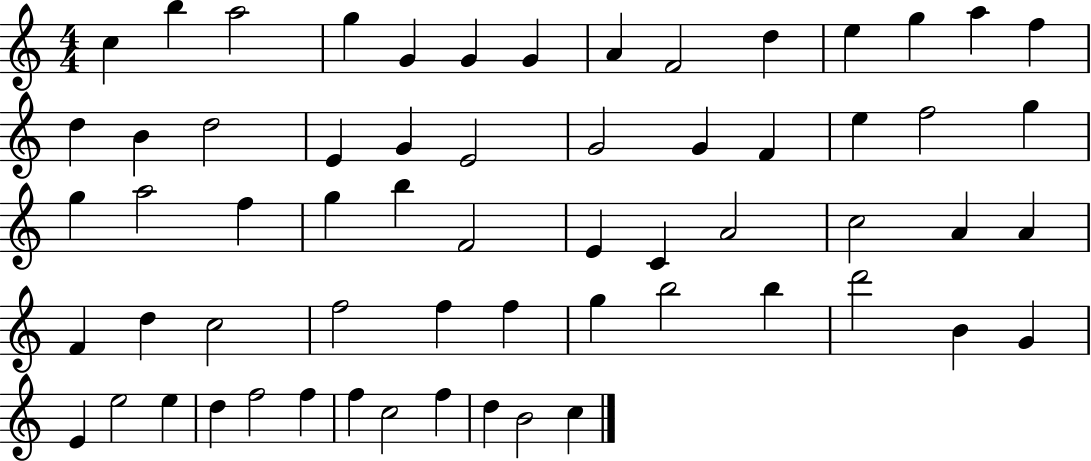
{
  \clef treble
  \numericTimeSignature
  \time 4/4
  \key c \major
  c''4 b''4 a''2 | g''4 g'4 g'4 g'4 | a'4 f'2 d''4 | e''4 g''4 a''4 f''4 | \break d''4 b'4 d''2 | e'4 g'4 e'2 | g'2 g'4 f'4 | e''4 f''2 g''4 | \break g''4 a''2 f''4 | g''4 b''4 f'2 | e'4 c'4 a'2 | c''2 a'4 a'4 | \break f'4 d''4 c''2 | f''2 f''4 f''4 | g''4 b''2 b''4 | d'''2 b'4 g'4 | \break e'4 e''2 e''4 | d''4 f''2 f''4 | f''4 c''2 f''4 | d''4 b'2 c''4 | \break \bar "|."
}